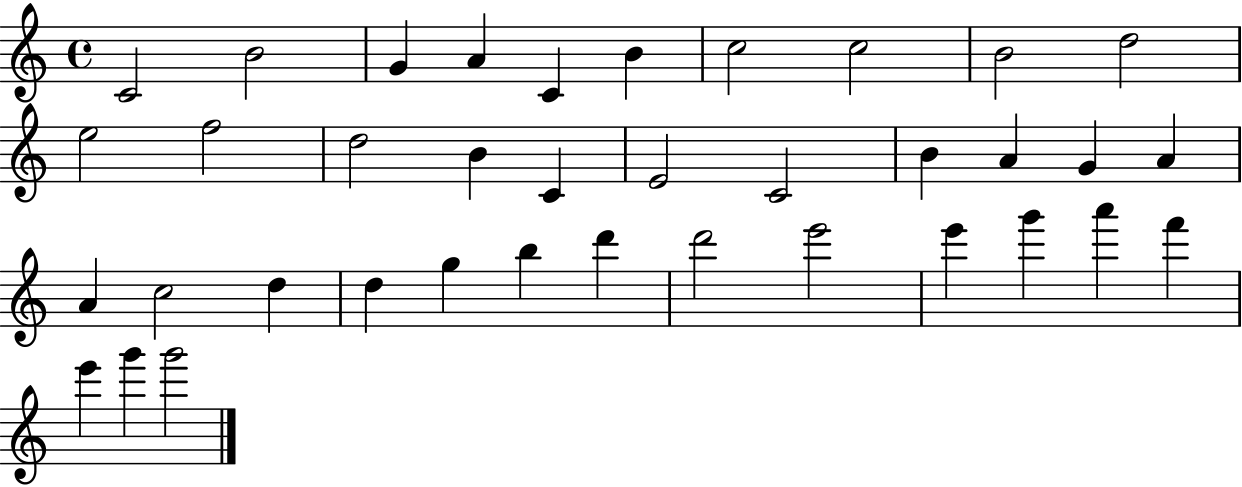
C4/h B4/h G4/q A4/q C4/q B4/q C5/h C5/h B4/h D5/h E5/h F5/h D5/h B4/q C4/q E4/h C4/h B4/q A4/q G4/q A4/q A4/q C5/h D5/q D5/q G5/q B5/q D6/q D6/h E6/h E6/q G6/q A6/q F6/q E6/q G6/q G6/h